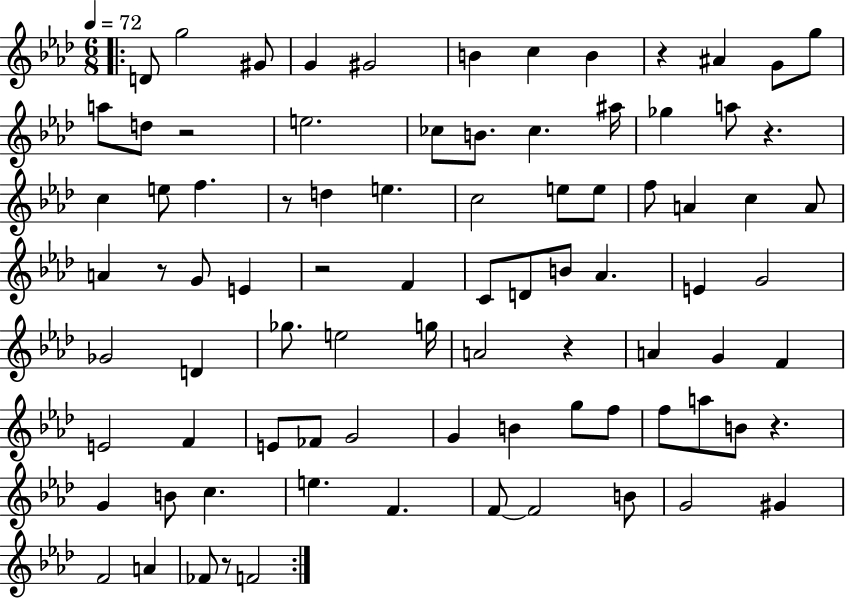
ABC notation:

X:1
T:
M:6/8
L:1/8
Q:1/4=72
K:Ab
|: =D g4 ^G | G2 ^G4 | =B2 c2 =B2 | z2 ^A2 G g |
=a =d z4 | =e6 | _c =B3/2 _c3 ^a/2 | _g2 =a z3 |
c2 =e f3 | z =d2 =e3 | c4 =e =e | f =A2 c2 =A |
=A2 z G =E2 | z4 F2 | C =D =B A3 | =E2 G4 |
_G4 =D2 | _g3/2 =e4 =g/2 | =A4 z2 | =A2 G2 F2 |
=E4 F2 | =E _F G4 | G2 =B2 g f | f =a =B z3 |
G2 =B c3 | =e3 F3 | F- F4 =B | G4 ^G2 |
F4 =A2 | _F z =F4 :|